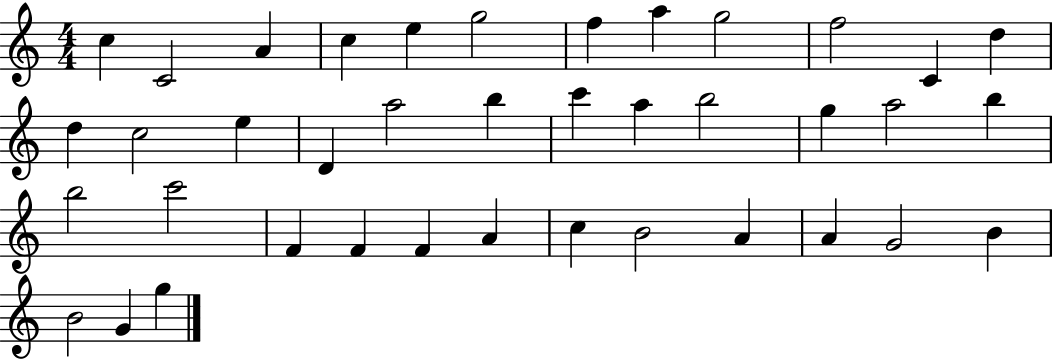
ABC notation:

X:1
T:
M:4/4
L:1/8
K:C
c2 C4 A2 | c2 e2 g4 | f2 a2 g4 | f4 C2 d2 |
d2 c4 e2 | D2 a4 b2 | c'2 a2 b4 | g2 a4 b2 |
b4 c'4 | F2 F2 F2 A2 | c2 B4 A2 | A2 G4 B2 |
B4 G2 g2 |]